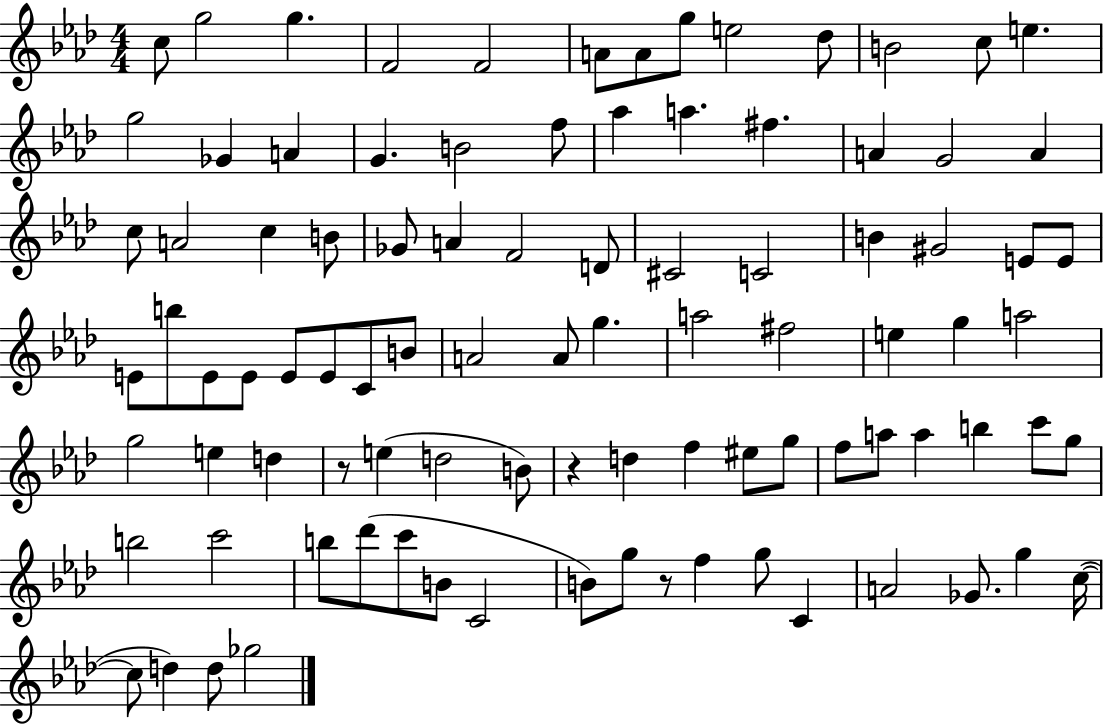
C5/e G5/h G5/q. F4/h F4/h A4/e A4/e G5/e E5/h Db5/e B4/h C5/e E5/q. G5/h Gb4/q A4/q G4/q. B4/h F5/e Ab5/q A5/q. F#5/q. A4/q G4/h A4/q C5/e A4/h C5/q B4/e Gb4/e A4/q F4/h D4/e C#4/h C4/h B4/q G#4/h E4/e E4/e E4/e B5/e E4/e E4/e E4/e E4/e C4/e B4/e A4/h A4/e G5/q. A5/h F#5/h E5/q G5/q A5/h G5/h E5/q D5/q R/e E5/q D5/h B4/e R/q D5/q F5/q E#5/e G5/e F5/e A5/e A5/q B5/q C6/e G5/e B5/h C6/h B5/e Db6/e C6/e B4/e C4/h B4/e G5/e R/e F5/q G5/e C4/q A4/h Gb4/e. G5/q C5/s C5/e D5/q D5/e Gb5/h